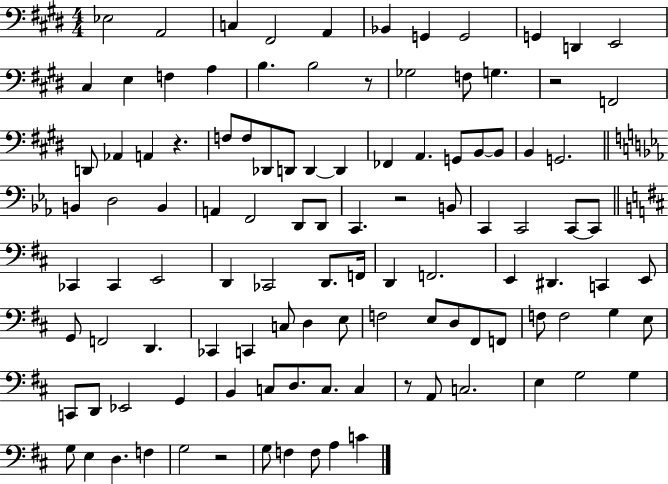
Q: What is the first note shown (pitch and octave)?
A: Eb3